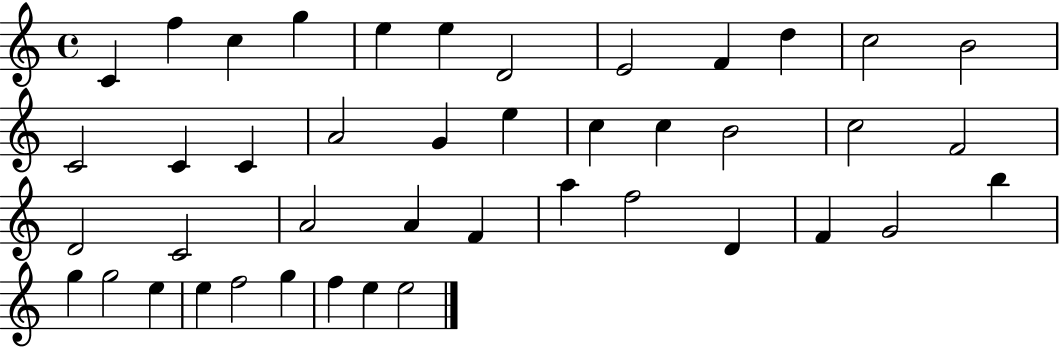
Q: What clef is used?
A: treble